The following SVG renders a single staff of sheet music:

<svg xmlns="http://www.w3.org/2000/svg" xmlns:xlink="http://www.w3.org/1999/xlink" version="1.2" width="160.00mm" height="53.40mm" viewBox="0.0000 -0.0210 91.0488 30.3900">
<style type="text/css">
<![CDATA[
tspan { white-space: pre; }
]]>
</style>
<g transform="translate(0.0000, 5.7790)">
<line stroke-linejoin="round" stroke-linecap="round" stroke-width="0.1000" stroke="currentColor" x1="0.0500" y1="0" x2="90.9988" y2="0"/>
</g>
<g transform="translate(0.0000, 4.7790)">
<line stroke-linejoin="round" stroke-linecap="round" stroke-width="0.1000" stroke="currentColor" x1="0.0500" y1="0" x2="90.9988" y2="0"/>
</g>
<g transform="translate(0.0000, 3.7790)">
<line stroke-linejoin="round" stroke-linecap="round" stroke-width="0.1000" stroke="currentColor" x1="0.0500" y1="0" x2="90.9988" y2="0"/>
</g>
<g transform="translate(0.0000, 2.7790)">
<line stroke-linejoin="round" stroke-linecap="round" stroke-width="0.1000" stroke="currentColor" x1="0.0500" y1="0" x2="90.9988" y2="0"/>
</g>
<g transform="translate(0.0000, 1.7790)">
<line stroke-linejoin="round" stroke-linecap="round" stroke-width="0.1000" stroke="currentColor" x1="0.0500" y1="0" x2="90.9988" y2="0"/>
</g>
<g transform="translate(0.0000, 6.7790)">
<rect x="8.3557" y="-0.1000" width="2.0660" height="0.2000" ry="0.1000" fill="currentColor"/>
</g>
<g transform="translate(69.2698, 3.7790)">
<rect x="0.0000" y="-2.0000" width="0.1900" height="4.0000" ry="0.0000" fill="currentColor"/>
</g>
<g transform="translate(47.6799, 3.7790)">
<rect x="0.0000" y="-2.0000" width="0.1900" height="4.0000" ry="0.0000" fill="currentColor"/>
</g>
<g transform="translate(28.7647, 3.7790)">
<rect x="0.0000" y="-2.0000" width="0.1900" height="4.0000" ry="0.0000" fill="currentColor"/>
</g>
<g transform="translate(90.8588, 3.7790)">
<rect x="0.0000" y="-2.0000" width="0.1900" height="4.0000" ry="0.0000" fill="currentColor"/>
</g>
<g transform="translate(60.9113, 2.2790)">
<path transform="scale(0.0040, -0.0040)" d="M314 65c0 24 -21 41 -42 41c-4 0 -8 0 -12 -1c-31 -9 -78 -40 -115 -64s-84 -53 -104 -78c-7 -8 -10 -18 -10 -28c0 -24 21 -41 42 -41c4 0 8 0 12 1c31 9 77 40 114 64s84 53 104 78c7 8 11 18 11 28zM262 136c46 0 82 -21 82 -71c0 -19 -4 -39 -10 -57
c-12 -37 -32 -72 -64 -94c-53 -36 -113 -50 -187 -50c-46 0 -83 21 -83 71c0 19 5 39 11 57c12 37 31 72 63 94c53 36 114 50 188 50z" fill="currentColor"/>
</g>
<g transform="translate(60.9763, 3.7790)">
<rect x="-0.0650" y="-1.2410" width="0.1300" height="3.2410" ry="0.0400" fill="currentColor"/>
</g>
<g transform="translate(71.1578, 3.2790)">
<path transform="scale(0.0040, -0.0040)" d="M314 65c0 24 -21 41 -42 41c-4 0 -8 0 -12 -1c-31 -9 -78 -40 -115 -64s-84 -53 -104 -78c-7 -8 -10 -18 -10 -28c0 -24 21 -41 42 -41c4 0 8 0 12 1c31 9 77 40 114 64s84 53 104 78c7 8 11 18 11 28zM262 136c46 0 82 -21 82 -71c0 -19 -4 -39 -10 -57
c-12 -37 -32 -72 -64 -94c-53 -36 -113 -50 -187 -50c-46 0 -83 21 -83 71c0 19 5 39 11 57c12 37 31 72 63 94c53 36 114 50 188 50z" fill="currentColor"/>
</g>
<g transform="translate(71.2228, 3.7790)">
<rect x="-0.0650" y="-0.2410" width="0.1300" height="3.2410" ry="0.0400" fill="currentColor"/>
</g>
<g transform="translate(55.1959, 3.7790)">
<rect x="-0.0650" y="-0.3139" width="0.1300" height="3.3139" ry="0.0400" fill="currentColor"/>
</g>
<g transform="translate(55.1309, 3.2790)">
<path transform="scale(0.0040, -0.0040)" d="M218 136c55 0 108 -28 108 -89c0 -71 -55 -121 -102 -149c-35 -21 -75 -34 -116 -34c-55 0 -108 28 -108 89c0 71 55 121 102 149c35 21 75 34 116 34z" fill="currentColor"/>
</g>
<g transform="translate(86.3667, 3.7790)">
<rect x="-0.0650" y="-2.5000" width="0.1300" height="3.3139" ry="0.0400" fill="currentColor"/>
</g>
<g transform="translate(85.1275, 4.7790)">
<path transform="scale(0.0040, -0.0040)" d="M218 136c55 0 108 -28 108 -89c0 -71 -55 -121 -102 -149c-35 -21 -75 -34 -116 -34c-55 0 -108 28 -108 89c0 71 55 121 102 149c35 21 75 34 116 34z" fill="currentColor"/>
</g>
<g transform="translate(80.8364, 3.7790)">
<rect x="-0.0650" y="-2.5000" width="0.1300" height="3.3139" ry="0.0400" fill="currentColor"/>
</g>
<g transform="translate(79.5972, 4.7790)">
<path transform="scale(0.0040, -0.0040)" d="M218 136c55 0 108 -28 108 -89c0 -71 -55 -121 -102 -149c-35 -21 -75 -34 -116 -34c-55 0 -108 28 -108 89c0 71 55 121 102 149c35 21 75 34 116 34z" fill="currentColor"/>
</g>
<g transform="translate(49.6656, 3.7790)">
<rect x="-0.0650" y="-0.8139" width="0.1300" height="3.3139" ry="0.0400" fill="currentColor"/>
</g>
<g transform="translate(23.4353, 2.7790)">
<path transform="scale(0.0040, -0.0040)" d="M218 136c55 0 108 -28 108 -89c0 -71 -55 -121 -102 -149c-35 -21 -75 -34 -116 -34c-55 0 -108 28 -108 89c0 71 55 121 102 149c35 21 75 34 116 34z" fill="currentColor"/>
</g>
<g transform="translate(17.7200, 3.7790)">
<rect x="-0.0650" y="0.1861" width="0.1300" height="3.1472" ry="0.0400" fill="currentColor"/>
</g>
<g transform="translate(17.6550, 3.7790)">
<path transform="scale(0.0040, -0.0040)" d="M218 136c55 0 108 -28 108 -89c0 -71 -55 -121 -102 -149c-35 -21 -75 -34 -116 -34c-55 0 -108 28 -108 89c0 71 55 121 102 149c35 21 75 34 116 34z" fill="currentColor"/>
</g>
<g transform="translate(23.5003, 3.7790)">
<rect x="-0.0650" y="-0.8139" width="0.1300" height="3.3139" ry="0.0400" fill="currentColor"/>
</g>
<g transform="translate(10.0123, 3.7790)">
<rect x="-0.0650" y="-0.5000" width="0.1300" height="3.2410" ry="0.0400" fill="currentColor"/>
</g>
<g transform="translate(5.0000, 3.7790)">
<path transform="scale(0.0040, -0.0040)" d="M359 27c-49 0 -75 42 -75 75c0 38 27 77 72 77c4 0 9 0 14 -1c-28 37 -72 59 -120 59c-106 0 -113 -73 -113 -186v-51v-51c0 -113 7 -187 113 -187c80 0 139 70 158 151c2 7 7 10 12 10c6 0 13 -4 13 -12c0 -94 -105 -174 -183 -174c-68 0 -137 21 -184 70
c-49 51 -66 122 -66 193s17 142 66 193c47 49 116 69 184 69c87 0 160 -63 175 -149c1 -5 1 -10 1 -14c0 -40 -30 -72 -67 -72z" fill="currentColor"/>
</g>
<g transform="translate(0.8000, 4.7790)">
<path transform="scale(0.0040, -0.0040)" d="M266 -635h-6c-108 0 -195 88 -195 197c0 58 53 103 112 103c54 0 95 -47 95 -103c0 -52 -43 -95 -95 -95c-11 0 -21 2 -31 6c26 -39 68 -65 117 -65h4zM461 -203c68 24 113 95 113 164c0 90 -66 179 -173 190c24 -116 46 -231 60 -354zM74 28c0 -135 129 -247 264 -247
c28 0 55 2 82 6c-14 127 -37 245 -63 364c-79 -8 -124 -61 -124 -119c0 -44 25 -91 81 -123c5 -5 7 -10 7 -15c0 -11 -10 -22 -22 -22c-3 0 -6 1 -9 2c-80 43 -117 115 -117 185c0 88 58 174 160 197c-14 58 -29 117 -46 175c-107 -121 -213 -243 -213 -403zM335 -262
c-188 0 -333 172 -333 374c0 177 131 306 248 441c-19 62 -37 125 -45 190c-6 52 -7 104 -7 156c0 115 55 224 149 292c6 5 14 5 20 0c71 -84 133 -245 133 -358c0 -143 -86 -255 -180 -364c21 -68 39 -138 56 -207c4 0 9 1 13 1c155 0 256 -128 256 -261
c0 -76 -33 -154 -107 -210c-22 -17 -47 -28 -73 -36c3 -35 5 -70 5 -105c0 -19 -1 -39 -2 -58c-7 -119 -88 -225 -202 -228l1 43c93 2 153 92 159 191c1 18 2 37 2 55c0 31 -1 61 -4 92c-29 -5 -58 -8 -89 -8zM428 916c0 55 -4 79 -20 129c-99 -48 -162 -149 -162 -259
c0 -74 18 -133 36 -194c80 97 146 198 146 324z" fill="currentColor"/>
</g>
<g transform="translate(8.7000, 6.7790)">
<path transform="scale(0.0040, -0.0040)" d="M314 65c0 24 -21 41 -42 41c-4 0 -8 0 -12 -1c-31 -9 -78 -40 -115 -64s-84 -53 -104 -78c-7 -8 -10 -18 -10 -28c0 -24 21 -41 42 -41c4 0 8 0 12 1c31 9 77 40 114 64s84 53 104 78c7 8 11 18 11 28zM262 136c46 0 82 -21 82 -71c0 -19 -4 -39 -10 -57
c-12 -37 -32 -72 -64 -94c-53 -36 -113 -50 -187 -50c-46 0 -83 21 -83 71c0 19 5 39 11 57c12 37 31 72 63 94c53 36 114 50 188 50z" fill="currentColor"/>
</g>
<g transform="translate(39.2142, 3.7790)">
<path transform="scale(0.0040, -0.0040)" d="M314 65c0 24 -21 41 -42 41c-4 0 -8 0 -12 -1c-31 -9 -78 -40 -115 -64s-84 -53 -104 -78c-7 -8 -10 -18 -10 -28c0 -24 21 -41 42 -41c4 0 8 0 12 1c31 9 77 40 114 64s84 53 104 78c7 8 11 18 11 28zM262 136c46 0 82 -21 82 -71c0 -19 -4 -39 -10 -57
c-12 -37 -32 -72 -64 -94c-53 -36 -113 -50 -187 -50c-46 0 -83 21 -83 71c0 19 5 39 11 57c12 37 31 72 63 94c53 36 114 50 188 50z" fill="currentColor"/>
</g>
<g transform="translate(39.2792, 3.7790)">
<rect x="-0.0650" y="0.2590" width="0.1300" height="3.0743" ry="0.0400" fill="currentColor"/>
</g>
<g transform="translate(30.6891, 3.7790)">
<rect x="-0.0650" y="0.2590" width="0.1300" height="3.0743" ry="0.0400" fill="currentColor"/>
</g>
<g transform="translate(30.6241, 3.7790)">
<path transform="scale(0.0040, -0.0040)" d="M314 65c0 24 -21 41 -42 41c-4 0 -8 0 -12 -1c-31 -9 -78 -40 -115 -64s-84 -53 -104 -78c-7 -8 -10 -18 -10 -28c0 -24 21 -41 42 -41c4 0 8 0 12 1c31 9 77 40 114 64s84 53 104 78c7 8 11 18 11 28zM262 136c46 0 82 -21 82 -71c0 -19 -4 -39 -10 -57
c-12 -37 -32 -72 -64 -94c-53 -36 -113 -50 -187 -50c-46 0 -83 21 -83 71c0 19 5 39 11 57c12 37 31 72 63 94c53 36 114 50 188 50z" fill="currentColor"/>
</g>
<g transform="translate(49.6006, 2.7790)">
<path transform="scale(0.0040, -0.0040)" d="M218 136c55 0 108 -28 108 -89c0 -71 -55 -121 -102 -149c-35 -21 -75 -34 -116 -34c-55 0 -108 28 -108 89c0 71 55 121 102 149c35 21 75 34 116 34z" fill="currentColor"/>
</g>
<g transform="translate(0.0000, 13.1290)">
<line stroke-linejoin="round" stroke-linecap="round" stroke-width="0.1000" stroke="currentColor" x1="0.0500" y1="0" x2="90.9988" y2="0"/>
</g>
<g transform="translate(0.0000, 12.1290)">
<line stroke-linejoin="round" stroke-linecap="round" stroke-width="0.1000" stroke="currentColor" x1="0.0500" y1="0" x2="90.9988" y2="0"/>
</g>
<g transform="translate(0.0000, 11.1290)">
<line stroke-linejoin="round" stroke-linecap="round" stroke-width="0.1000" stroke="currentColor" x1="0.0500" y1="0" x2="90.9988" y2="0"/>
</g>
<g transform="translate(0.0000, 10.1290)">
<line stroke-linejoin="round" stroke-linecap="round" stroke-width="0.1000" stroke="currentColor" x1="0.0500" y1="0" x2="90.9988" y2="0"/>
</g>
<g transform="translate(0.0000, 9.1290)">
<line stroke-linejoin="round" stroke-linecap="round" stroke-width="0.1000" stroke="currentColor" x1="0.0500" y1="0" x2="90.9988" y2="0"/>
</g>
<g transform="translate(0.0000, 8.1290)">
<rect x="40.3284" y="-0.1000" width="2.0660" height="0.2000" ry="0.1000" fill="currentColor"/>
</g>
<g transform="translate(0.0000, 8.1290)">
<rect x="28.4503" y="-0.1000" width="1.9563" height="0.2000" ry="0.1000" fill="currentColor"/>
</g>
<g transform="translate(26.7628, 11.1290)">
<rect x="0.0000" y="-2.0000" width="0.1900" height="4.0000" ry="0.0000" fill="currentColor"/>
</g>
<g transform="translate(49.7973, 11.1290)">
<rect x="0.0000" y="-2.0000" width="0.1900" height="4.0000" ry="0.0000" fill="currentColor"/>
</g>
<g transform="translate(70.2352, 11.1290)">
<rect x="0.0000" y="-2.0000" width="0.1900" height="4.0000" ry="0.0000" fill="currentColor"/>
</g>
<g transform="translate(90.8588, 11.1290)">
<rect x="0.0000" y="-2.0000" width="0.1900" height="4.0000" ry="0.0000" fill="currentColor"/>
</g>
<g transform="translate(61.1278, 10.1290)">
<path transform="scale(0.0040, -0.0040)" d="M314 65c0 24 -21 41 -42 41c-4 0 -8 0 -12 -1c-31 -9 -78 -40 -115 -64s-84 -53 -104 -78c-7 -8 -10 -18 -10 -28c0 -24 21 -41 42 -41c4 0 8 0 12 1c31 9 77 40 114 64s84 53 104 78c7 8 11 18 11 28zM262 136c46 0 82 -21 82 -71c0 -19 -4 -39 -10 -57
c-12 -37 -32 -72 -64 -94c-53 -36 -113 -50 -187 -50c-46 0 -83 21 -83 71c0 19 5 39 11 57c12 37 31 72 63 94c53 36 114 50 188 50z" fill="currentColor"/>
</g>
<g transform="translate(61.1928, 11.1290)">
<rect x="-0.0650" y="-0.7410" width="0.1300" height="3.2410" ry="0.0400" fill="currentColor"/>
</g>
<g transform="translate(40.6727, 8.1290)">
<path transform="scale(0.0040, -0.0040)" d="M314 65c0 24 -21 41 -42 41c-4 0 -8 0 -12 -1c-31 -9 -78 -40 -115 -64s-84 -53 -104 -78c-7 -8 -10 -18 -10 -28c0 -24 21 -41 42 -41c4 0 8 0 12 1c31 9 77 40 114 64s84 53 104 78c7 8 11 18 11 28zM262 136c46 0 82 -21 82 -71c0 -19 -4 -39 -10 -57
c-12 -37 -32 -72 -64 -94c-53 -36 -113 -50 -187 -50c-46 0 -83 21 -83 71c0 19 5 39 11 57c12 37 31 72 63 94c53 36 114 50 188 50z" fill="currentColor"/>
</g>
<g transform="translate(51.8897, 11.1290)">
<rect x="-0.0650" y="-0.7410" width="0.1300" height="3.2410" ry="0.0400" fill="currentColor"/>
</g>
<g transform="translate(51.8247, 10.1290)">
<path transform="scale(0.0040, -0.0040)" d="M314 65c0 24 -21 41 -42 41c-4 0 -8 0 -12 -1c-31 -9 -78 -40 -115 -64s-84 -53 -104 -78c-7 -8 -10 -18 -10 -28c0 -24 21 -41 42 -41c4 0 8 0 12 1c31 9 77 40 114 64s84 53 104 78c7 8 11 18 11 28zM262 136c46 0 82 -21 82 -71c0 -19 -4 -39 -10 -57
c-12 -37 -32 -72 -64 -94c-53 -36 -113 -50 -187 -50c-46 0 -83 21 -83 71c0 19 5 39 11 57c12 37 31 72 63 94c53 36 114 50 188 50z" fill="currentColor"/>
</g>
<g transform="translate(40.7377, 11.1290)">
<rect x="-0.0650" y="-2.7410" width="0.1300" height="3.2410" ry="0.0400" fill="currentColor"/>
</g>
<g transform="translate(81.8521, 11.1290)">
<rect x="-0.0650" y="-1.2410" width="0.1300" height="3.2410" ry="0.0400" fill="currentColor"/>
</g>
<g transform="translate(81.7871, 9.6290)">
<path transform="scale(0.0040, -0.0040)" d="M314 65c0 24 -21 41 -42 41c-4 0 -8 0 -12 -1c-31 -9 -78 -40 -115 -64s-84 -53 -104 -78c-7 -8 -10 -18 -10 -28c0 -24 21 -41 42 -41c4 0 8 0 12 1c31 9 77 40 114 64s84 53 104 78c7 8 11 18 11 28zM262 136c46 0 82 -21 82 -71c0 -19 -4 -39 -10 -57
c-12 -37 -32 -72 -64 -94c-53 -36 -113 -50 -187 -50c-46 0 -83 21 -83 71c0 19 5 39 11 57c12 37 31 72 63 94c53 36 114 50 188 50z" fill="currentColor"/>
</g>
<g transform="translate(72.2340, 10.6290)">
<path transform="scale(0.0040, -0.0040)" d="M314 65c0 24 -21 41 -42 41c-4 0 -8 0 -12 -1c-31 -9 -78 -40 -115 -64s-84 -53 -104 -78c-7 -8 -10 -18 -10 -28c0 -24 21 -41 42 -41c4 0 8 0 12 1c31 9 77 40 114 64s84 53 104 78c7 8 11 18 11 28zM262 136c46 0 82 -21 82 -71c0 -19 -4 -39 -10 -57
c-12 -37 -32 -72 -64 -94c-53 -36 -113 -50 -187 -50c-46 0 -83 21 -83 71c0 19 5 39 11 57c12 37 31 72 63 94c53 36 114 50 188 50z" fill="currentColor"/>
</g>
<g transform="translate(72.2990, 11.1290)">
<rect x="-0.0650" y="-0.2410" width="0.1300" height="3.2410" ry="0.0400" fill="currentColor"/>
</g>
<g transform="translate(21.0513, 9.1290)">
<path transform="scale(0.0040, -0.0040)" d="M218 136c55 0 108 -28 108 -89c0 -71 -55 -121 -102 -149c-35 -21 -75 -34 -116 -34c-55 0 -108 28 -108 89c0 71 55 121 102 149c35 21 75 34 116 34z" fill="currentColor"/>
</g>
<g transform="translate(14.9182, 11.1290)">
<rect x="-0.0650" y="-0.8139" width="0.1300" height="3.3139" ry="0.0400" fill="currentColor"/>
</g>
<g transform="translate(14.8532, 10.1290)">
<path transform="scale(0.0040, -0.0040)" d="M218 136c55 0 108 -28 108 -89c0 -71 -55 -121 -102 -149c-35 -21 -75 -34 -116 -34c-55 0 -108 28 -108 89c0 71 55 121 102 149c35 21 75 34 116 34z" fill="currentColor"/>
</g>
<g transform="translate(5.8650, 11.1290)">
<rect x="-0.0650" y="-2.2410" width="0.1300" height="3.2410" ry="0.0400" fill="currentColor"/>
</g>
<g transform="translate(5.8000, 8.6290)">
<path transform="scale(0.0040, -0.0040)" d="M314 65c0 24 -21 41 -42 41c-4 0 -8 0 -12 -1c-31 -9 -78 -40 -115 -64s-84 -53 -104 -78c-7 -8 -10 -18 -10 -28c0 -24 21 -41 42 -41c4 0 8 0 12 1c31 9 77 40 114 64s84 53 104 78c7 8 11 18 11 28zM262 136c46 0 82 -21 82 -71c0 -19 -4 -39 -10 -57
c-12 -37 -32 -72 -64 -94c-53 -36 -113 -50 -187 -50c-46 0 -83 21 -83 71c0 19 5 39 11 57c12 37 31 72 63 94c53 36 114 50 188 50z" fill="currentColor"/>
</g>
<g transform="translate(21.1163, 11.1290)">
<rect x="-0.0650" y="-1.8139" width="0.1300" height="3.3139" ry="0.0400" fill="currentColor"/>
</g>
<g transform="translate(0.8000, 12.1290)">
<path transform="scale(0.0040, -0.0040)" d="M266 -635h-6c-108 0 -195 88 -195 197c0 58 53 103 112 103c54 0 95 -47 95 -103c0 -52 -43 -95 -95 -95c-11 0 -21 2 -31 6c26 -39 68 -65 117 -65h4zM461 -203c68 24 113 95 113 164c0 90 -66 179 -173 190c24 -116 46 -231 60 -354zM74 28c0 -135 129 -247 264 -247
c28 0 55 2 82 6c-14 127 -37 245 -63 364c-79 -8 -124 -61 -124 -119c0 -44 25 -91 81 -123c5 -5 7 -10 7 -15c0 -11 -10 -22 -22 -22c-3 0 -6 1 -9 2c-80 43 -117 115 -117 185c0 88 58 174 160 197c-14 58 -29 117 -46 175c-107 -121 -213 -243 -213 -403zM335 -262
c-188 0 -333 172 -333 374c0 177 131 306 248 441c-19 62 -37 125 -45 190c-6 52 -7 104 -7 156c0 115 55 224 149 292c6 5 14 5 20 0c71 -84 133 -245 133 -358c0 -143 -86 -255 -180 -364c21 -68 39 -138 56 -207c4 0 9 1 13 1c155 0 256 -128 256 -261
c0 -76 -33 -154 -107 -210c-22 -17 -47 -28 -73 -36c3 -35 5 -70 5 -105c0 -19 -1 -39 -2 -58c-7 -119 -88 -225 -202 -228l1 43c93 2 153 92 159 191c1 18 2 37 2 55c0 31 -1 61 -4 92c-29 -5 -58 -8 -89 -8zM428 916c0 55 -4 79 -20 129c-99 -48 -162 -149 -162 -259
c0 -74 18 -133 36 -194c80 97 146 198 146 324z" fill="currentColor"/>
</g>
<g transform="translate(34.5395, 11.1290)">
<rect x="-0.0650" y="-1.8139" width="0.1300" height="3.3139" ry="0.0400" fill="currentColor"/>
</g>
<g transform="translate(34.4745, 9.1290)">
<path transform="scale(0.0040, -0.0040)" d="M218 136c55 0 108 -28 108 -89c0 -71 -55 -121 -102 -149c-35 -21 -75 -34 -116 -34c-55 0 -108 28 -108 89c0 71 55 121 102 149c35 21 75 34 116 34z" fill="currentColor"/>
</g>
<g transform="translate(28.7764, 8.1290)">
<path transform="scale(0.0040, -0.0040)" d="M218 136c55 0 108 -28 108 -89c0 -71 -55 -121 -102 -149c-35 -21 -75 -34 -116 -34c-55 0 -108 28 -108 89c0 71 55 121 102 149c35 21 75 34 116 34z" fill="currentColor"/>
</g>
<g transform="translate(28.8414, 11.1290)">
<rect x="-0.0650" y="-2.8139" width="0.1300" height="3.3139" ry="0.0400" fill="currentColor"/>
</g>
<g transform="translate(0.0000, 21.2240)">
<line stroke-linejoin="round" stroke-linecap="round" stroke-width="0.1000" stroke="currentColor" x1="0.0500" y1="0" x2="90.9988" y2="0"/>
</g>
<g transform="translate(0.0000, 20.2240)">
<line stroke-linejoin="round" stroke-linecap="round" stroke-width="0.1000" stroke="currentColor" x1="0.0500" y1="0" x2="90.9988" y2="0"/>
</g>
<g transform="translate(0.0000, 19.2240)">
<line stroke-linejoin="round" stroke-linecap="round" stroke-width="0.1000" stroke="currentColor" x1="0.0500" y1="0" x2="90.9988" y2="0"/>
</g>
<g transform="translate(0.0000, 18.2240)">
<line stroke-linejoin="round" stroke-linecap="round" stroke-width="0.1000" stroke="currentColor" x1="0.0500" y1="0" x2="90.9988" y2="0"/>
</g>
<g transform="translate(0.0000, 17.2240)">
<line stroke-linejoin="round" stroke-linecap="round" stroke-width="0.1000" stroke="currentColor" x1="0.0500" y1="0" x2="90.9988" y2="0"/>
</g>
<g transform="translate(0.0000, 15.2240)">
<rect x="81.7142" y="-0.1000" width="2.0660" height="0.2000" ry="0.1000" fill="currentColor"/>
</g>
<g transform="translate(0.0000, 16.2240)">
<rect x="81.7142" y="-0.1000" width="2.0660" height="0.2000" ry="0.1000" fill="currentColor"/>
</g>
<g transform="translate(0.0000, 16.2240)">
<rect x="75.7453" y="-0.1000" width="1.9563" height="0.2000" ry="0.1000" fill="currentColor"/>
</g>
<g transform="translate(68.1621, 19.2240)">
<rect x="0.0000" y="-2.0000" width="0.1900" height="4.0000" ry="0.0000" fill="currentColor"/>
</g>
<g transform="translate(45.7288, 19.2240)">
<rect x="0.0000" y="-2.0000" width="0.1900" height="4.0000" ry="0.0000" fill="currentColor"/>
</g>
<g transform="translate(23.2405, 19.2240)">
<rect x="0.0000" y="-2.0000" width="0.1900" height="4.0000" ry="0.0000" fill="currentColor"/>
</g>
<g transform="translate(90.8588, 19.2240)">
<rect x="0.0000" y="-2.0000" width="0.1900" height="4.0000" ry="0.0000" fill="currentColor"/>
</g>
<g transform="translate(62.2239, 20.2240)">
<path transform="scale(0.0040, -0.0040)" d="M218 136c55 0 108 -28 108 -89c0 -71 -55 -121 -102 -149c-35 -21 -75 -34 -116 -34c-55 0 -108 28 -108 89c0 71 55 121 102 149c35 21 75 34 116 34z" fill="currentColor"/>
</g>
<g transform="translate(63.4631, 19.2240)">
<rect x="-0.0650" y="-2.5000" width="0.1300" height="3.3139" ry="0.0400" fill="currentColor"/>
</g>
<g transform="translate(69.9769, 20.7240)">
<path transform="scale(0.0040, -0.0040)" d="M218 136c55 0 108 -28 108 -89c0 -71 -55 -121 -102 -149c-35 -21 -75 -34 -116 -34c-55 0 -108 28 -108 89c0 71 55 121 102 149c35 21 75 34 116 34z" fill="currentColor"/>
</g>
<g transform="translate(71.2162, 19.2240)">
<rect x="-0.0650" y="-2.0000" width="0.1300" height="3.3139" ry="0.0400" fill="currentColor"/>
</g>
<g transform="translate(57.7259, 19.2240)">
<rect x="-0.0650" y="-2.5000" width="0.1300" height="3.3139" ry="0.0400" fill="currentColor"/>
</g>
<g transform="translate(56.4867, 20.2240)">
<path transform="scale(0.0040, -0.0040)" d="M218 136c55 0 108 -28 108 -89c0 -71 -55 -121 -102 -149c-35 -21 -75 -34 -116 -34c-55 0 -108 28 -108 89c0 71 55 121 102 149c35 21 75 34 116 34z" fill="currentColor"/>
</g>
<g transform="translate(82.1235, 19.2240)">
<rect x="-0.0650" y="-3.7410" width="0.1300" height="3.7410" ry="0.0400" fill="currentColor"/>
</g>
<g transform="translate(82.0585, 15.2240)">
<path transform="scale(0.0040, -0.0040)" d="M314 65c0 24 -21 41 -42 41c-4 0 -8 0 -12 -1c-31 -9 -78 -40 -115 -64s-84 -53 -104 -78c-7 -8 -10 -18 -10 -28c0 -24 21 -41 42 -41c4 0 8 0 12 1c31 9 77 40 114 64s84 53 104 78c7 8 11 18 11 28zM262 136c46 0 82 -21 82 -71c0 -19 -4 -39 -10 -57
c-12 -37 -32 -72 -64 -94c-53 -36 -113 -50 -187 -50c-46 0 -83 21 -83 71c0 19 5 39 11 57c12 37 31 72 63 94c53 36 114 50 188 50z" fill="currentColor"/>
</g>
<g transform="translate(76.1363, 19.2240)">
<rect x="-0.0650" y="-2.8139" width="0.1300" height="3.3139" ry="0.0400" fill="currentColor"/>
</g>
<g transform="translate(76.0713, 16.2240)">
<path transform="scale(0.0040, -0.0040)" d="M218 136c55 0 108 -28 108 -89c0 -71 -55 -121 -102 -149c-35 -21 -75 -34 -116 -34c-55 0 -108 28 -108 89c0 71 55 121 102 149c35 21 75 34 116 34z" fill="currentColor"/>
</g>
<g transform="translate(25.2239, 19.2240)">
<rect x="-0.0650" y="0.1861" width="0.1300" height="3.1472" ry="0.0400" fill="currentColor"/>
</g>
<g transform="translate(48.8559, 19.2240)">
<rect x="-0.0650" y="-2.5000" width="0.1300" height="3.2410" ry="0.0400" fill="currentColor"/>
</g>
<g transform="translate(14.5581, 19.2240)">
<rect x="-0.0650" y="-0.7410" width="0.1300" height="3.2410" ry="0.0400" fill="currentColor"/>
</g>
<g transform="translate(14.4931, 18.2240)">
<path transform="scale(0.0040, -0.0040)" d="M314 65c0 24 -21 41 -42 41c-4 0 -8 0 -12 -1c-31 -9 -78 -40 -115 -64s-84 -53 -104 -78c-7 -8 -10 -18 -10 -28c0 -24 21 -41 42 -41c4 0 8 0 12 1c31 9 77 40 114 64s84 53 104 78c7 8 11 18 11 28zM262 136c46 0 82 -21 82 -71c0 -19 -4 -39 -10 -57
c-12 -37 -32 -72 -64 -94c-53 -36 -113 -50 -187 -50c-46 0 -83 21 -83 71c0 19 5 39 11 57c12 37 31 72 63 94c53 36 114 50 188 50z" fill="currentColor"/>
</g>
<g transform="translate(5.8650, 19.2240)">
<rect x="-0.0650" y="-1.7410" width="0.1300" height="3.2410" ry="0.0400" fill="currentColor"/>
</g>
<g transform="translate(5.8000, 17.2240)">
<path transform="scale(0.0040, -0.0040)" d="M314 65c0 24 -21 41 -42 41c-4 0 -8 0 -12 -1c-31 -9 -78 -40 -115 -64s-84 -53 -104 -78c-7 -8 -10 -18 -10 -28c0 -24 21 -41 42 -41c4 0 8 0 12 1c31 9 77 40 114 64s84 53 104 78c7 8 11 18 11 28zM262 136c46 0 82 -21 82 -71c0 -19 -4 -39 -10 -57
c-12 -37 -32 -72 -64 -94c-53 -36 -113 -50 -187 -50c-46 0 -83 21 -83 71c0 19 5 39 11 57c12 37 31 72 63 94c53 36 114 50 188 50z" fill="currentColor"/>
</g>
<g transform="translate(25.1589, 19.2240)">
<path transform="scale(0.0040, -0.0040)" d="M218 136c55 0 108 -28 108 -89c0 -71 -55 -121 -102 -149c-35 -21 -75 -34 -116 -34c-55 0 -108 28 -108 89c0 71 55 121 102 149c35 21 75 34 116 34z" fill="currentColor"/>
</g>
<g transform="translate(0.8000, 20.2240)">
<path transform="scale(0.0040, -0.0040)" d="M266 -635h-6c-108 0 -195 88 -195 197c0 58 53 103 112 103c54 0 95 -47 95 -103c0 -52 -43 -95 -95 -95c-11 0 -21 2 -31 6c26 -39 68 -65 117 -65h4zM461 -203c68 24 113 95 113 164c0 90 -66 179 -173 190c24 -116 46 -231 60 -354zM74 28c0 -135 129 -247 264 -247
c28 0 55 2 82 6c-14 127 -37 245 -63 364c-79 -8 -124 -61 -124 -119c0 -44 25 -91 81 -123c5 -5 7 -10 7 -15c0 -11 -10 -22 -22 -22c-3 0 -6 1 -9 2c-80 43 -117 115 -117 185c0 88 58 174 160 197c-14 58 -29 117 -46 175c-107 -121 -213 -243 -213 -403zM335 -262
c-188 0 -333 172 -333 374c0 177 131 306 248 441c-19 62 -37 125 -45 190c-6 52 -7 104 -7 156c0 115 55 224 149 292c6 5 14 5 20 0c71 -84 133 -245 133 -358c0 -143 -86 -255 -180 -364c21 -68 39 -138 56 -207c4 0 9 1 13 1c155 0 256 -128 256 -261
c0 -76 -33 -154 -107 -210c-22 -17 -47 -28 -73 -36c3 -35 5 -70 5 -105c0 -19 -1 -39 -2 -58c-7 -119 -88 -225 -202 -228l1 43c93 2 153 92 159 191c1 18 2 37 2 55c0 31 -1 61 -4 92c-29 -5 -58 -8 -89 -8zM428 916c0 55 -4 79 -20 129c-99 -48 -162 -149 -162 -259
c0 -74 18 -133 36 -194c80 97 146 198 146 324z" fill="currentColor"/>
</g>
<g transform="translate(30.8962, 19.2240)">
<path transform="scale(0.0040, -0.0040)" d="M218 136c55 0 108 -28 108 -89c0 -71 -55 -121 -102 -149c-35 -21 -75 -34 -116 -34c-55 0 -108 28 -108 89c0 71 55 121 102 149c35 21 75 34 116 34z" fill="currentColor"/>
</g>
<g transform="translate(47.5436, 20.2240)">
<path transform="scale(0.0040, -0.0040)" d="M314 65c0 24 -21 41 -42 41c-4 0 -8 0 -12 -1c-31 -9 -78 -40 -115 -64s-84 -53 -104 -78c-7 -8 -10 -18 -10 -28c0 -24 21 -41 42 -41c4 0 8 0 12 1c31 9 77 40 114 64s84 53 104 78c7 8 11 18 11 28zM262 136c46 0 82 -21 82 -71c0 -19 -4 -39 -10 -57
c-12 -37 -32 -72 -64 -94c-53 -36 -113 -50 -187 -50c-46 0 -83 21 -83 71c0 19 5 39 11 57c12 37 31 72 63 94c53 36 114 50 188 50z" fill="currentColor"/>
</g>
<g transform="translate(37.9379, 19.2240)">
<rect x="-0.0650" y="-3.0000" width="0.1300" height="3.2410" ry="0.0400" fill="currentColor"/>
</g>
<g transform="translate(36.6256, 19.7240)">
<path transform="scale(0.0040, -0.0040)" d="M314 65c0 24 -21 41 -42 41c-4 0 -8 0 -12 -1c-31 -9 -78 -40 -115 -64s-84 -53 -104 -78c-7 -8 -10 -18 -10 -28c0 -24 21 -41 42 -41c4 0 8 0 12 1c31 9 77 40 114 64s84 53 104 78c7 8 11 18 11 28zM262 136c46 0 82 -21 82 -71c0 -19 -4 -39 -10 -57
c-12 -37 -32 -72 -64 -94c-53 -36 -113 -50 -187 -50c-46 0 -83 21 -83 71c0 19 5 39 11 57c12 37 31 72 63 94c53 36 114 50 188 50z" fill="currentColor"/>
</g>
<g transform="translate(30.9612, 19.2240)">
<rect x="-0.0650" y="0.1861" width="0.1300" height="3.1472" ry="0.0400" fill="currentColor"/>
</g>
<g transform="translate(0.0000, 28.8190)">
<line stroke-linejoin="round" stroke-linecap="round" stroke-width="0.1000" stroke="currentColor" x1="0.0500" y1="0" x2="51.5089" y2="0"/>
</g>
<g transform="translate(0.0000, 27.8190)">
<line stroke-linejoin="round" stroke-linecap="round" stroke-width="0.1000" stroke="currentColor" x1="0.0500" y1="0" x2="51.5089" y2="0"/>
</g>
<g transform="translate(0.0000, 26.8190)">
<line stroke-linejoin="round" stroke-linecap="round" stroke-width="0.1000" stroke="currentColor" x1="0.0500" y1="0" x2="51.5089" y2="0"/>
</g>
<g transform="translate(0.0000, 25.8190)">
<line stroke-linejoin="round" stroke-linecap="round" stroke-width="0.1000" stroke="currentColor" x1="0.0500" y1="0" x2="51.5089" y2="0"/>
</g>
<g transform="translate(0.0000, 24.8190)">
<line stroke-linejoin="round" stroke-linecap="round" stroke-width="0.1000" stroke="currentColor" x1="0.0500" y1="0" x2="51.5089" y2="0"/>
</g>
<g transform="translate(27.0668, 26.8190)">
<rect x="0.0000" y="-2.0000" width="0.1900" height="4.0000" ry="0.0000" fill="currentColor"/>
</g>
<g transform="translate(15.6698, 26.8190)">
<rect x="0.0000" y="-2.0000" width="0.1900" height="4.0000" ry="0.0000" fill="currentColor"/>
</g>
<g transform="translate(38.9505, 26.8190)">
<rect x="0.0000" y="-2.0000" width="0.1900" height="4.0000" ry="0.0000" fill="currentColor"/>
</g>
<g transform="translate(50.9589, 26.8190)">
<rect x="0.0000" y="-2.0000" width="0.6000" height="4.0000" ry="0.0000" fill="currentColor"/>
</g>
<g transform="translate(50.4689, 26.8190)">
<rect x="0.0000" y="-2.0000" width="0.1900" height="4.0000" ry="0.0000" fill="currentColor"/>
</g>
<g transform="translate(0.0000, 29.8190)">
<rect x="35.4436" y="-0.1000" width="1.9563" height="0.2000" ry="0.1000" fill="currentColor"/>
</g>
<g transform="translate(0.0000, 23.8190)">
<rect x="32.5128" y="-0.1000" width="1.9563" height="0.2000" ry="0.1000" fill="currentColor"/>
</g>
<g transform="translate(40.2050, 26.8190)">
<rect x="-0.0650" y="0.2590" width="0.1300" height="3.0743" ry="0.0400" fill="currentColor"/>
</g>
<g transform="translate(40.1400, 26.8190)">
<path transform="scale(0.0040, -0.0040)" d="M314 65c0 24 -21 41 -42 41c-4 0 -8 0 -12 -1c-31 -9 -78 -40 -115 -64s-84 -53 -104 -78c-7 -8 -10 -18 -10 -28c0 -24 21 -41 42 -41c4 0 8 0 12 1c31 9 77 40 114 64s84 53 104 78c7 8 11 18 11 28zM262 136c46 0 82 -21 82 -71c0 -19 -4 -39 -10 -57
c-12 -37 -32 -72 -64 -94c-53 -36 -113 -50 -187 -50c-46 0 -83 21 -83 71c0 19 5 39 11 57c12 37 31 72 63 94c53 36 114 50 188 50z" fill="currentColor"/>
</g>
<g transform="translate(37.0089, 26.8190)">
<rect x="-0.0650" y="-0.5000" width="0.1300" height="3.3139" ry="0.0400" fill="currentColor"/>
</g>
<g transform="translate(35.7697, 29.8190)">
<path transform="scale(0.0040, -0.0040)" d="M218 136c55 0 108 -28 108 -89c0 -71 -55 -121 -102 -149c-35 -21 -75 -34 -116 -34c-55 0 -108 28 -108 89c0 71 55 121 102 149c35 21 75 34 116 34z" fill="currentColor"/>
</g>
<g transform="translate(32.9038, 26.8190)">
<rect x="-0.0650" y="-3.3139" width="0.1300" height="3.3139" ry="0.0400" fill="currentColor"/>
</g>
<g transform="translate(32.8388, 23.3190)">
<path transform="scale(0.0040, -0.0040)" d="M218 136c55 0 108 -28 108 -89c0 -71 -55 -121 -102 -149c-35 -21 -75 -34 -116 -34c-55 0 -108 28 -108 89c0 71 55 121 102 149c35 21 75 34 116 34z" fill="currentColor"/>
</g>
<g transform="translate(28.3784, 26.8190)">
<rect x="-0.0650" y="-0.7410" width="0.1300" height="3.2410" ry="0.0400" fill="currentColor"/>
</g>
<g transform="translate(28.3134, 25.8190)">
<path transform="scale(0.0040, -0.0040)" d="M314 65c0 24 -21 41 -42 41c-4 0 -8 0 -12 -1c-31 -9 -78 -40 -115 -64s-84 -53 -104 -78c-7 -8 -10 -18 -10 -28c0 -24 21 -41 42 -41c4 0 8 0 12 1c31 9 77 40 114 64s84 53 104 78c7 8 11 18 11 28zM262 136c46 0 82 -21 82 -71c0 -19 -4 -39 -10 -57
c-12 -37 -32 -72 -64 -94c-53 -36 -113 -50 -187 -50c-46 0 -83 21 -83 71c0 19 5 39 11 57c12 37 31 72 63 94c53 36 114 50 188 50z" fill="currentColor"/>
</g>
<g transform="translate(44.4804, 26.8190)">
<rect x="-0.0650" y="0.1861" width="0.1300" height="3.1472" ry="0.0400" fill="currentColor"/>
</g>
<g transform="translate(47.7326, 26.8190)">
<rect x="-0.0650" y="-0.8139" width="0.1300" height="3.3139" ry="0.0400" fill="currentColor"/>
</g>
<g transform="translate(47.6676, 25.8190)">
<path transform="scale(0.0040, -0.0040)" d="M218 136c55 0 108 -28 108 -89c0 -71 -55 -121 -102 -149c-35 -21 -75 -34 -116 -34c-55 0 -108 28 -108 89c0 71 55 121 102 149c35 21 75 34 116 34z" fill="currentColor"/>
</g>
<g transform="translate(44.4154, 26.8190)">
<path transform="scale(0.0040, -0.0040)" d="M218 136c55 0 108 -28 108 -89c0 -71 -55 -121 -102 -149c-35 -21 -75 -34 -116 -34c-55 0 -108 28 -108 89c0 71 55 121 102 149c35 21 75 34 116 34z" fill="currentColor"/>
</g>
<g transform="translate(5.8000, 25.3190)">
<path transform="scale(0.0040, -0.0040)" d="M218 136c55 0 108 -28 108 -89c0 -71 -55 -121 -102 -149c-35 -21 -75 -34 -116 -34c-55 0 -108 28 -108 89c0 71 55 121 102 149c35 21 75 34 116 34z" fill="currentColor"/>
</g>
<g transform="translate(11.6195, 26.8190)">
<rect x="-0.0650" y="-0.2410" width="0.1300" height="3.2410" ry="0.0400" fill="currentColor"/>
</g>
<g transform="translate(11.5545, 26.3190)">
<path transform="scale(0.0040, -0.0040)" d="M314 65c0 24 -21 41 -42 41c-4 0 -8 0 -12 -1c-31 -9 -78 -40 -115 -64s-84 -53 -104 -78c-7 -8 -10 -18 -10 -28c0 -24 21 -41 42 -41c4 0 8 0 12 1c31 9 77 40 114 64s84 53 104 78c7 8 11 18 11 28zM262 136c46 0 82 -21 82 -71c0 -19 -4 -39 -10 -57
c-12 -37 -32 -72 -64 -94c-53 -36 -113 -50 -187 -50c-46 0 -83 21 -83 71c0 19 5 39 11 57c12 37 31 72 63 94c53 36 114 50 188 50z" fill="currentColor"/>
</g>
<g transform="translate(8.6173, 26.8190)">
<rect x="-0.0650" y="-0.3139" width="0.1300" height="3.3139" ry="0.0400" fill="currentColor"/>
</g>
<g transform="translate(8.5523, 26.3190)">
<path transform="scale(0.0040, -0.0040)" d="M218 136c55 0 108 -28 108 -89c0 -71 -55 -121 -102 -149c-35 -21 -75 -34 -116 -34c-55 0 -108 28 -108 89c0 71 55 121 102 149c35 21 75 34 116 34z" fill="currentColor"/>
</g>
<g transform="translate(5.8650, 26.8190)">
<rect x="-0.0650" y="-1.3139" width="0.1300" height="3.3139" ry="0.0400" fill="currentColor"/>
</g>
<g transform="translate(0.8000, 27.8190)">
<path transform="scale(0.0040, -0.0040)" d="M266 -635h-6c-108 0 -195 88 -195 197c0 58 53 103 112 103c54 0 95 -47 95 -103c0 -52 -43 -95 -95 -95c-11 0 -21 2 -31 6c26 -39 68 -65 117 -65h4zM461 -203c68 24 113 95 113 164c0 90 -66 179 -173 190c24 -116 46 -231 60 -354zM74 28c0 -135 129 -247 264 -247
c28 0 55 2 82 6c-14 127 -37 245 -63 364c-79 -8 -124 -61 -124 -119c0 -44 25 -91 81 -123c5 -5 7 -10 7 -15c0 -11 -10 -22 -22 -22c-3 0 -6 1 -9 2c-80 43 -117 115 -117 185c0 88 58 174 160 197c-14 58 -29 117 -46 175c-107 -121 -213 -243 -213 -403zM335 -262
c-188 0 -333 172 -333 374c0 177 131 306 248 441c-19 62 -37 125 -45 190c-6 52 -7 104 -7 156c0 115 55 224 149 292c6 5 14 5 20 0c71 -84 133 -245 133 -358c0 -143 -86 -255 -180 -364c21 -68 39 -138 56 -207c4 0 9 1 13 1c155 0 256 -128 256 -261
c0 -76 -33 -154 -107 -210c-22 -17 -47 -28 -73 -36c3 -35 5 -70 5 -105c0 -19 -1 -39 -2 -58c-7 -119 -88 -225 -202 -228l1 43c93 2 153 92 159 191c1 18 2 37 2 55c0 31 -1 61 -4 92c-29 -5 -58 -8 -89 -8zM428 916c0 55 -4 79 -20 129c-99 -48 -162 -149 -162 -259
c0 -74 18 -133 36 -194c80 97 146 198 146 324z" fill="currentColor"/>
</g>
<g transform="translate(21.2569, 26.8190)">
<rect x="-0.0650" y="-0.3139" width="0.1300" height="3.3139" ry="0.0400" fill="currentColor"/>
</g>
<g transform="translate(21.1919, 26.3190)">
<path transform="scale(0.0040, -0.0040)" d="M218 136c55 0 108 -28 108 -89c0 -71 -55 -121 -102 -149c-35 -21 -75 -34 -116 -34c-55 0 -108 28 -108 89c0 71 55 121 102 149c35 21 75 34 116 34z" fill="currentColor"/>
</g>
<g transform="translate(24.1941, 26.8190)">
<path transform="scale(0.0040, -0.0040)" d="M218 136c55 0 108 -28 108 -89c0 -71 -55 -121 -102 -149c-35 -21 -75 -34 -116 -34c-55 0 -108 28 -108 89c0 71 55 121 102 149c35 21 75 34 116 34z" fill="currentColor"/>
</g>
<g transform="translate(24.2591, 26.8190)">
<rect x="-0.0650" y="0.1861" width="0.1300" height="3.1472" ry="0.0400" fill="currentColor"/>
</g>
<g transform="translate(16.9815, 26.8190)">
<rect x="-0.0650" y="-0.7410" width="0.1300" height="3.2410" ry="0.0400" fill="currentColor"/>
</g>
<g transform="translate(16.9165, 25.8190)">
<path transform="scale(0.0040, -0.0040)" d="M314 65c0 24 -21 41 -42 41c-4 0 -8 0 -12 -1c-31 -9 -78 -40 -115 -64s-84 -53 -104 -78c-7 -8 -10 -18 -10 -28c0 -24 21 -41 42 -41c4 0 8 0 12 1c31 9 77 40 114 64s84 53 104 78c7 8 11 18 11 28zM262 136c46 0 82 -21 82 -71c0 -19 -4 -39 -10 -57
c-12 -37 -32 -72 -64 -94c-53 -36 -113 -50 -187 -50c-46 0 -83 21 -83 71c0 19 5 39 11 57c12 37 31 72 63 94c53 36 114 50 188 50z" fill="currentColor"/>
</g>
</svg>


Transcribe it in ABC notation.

X:1
T:
M:C
L:1/8
K:C
C4 B2 d2 | B4 B4 | d2 c2 e4 | c4 G2 G2 |
g4 d2 f2 | a2 f2 a4 | d4 d4 | c4 e4 |
f4 d4 | B2 B2 A4 | G4 G2 G2 | F2 a2 c'4 |
e2 c2 c4 | d4 c2 B2 | d4 b2 C2 | B4 B2 d2 |]